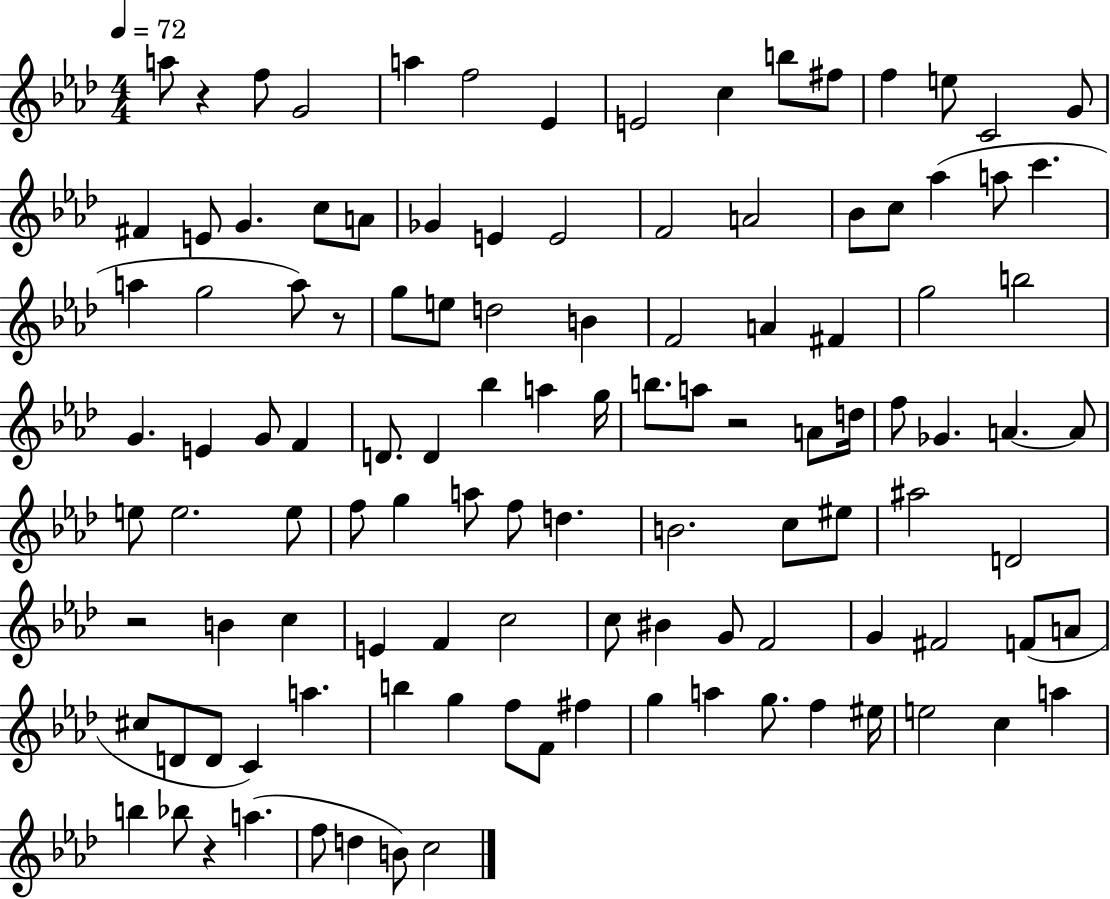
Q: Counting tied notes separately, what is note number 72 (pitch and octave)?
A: B4